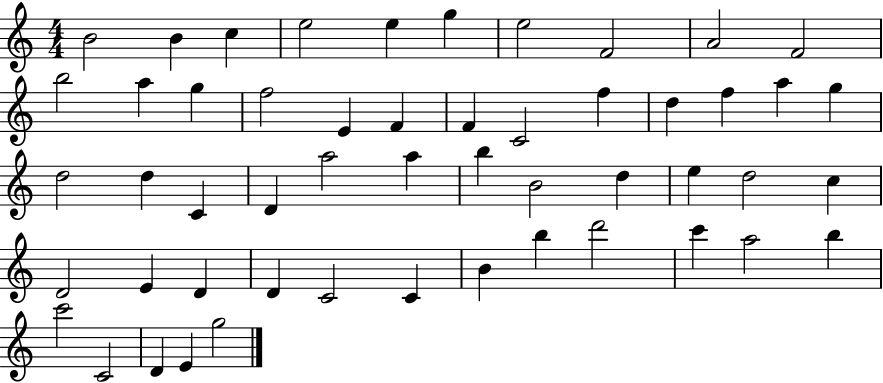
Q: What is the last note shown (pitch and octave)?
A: G5